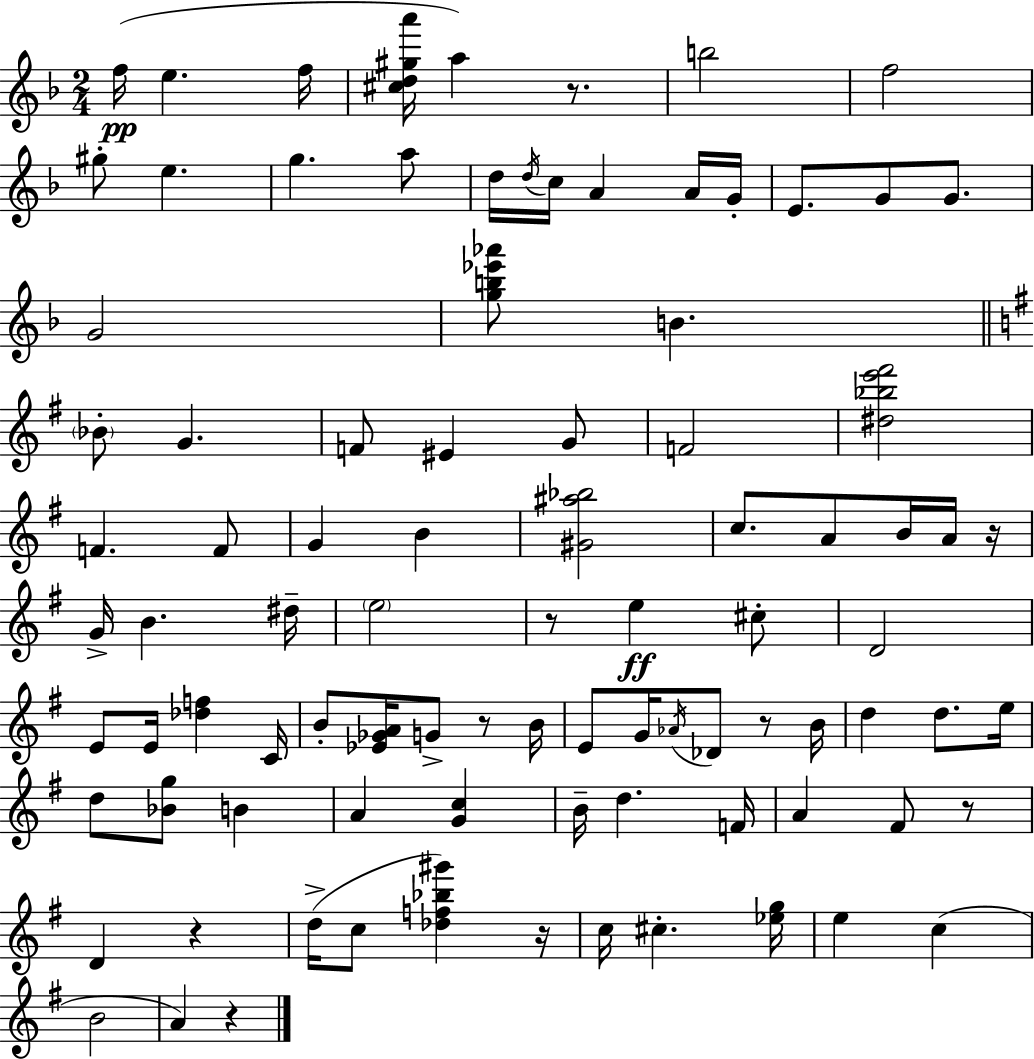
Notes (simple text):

F5/s E5/q. F5/s [C#5,D5,G#5,A6]/s A5/q R/e. B5/h F5/h G#5/e E5/q. G5/q. A5/e D5/s {D5/s} C5/s A4/q A4/s G4/s E4/e. G4/e G4/e. G4/h [G5,B5,Eb6,Ab6]/e B4/q. Bb4/e G4/q. F4/e E#4/q G4/e F4/h [D#5,Bb5,E6,F#6]/h F4/q. F4/e G4/q B4/q [G#4,A#5,Bb5]/h C5/e. A4/e B4/s A4/s R/s G4/s B4/q. D#5/s E5/h R/e E5/q C#5/e D4/h E4/e E4/s [Db5,F5]/q C4/s B4/e [Eb4,Gb4,A4]/s G4/e R/e B4/s E4/e G4/s {Ab4/s} Db4/e R/e B4/s D5/q D5/e. E5/s D5/e [Bb4,G5]/e B4/q A4/q [G4,C5]/q B4/s D5/q. F4/s A4/q F#4/e R/e D4/q R/q D5/s C5/e [Db5,F5,Bb5,G#6]/q R/s C5/s C#5/q. [Eb5,G5]/s E5/q C5/q B4/h A4/q R/q